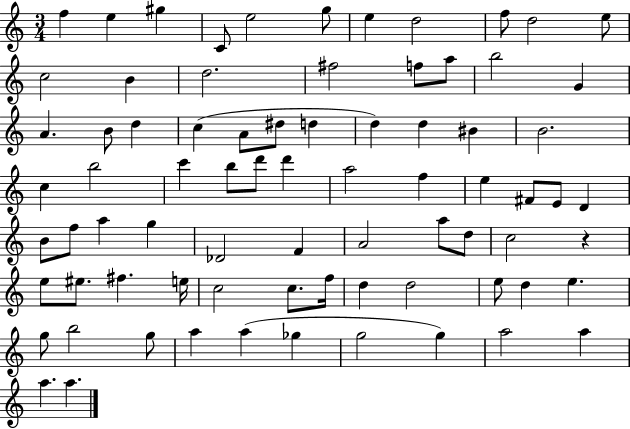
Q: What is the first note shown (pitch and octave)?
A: F5